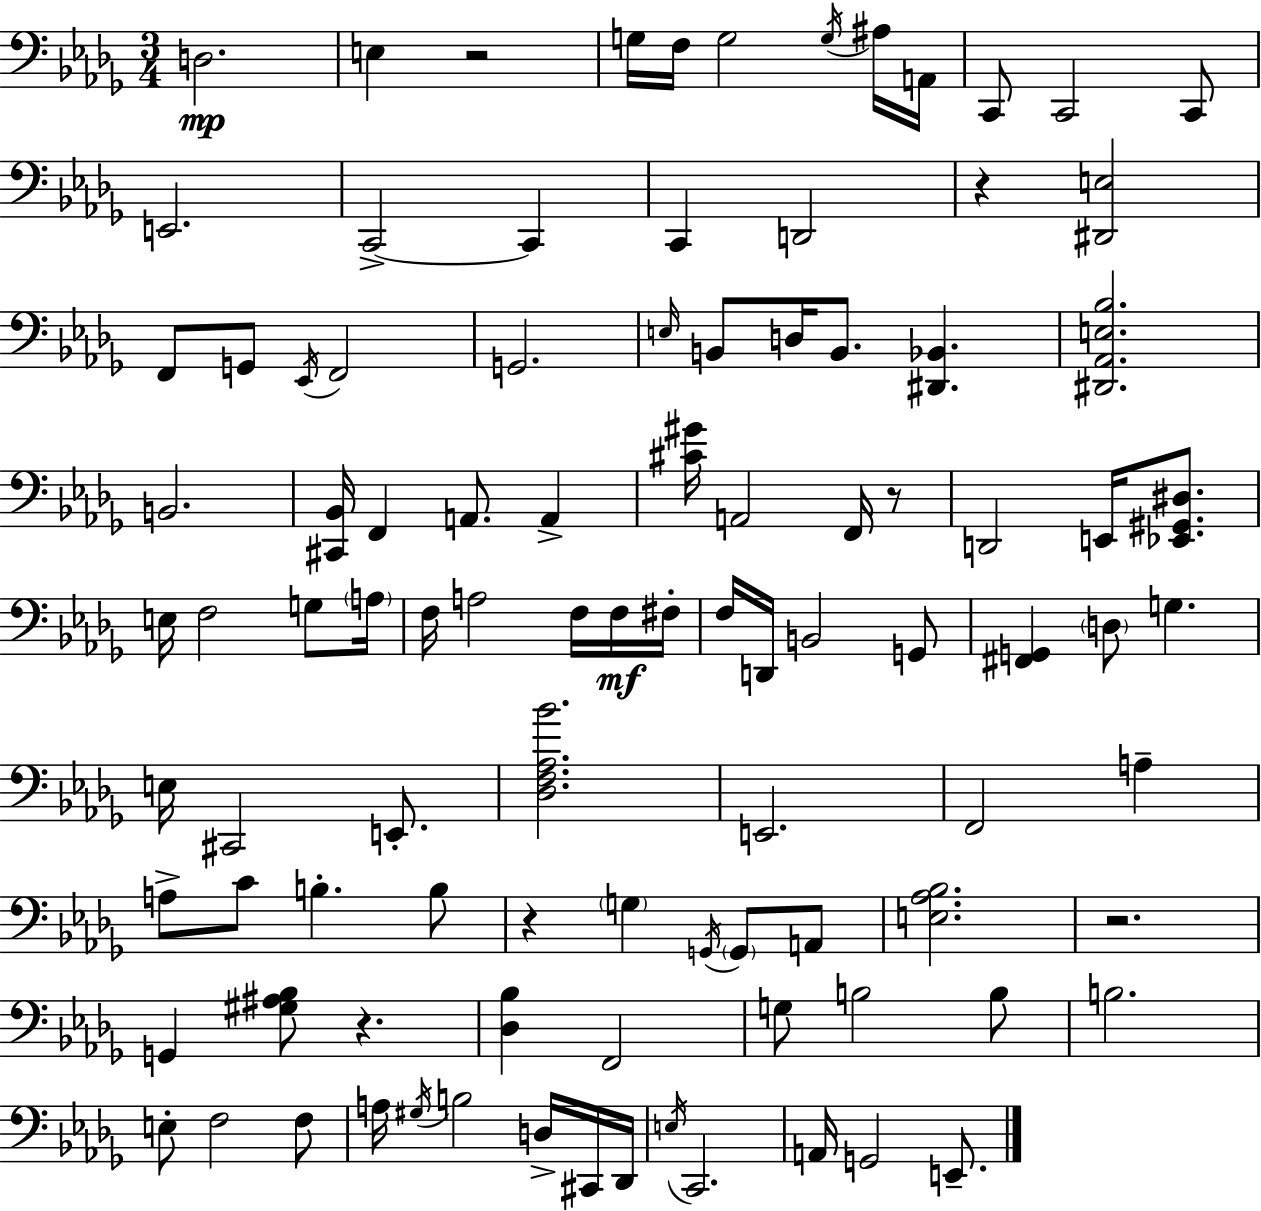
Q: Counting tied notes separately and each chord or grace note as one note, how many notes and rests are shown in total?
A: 99